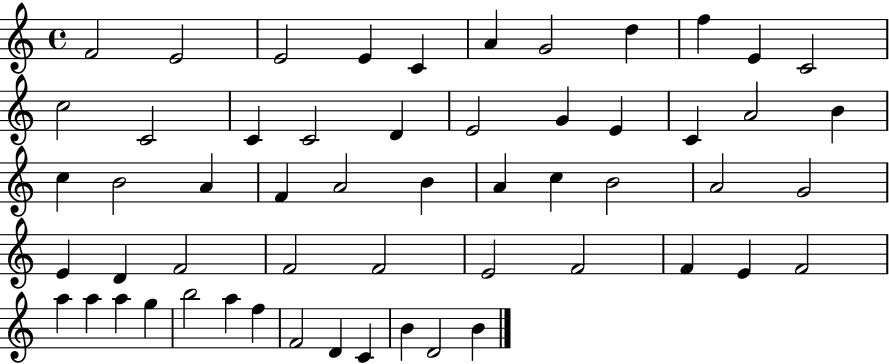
F4/h E4/h E4/h E4/q C4/q A4/q G4/h D5/q F5/q E4/q C4/h C5/h C4/h C4/q C4/h D4/q E4/h G4/q E4/q C4/q A4/h B4/q C5/q B4/h A4/q F4/q A4/h B4/q A4/q C5/q B4/h A4/h G4/h E4/q D4/q F4/h F4/h F4/h E4/h F4/h F4/q E4/q F4/h A5/q A5/q A5/q G5/q B5/h A5/q F5/q F4/h D4/q C4/q B4/q D4/h B4/q